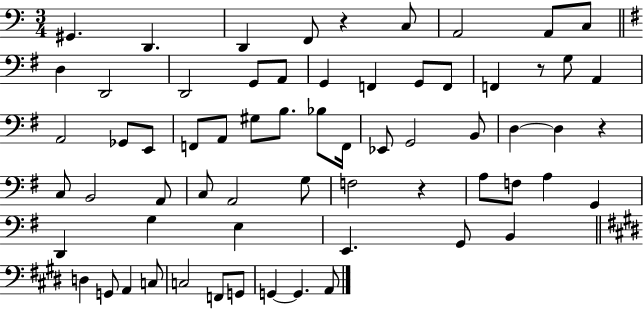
X:1
T:
M:3/4
L:1/8
K:C clef=bass
^G,,3 D,,3 | D,,2 F,, z2 C, | A,,4 A,, C, ||
K:G clef=bass
D,2 D,,4 | D,,4 G,, A,, | G,,2 =F,,2 G,, =F,, | =F,,2 z G, A,,2 |
A,,4 _G,, E,, | =F,, A,, ^G, B,3/2 _B, =F,,/2 | _E,, G,,4 B,, | D,2- D,2 z2 |
C, B,,4 A,, | C, A,,4 G, | =F,4 z2 | A, =F, A,2 G,,2 |
D,,2 G,2 E,2 | E,,3 G,, B,,2 ||
K:E clef=bass
=D,2 =G,, A,,2 =C, | =C,4 =F,, =G,, | =G,,2- =G,,3 A,, |]